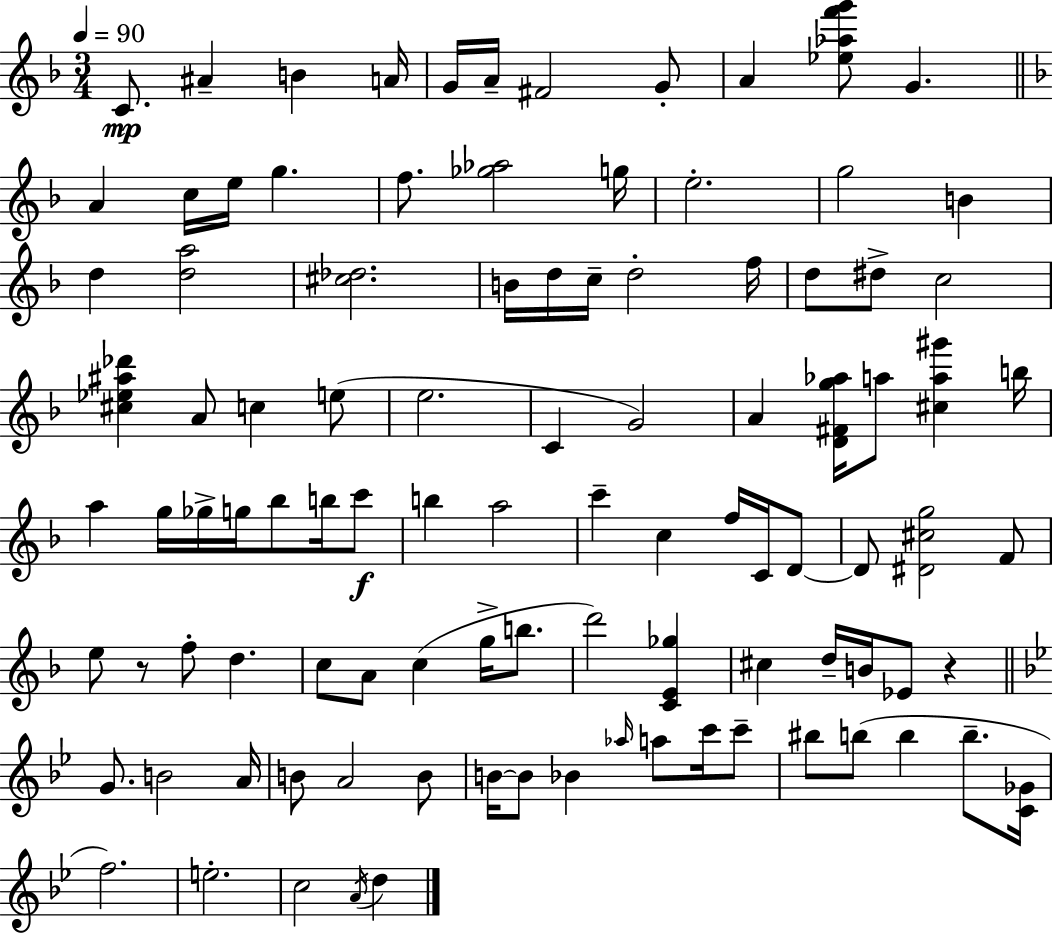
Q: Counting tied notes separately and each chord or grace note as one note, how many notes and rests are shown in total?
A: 100